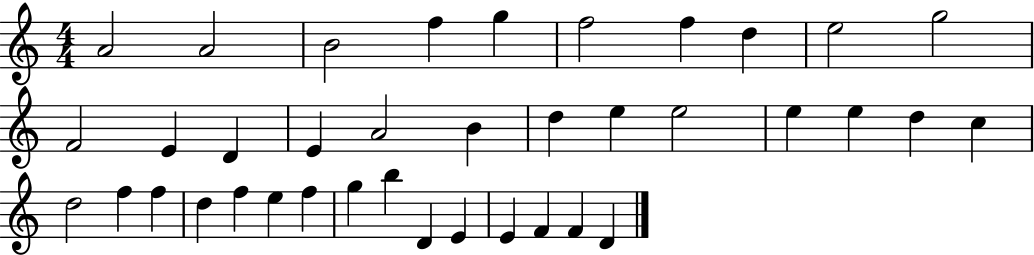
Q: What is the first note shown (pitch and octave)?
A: A4